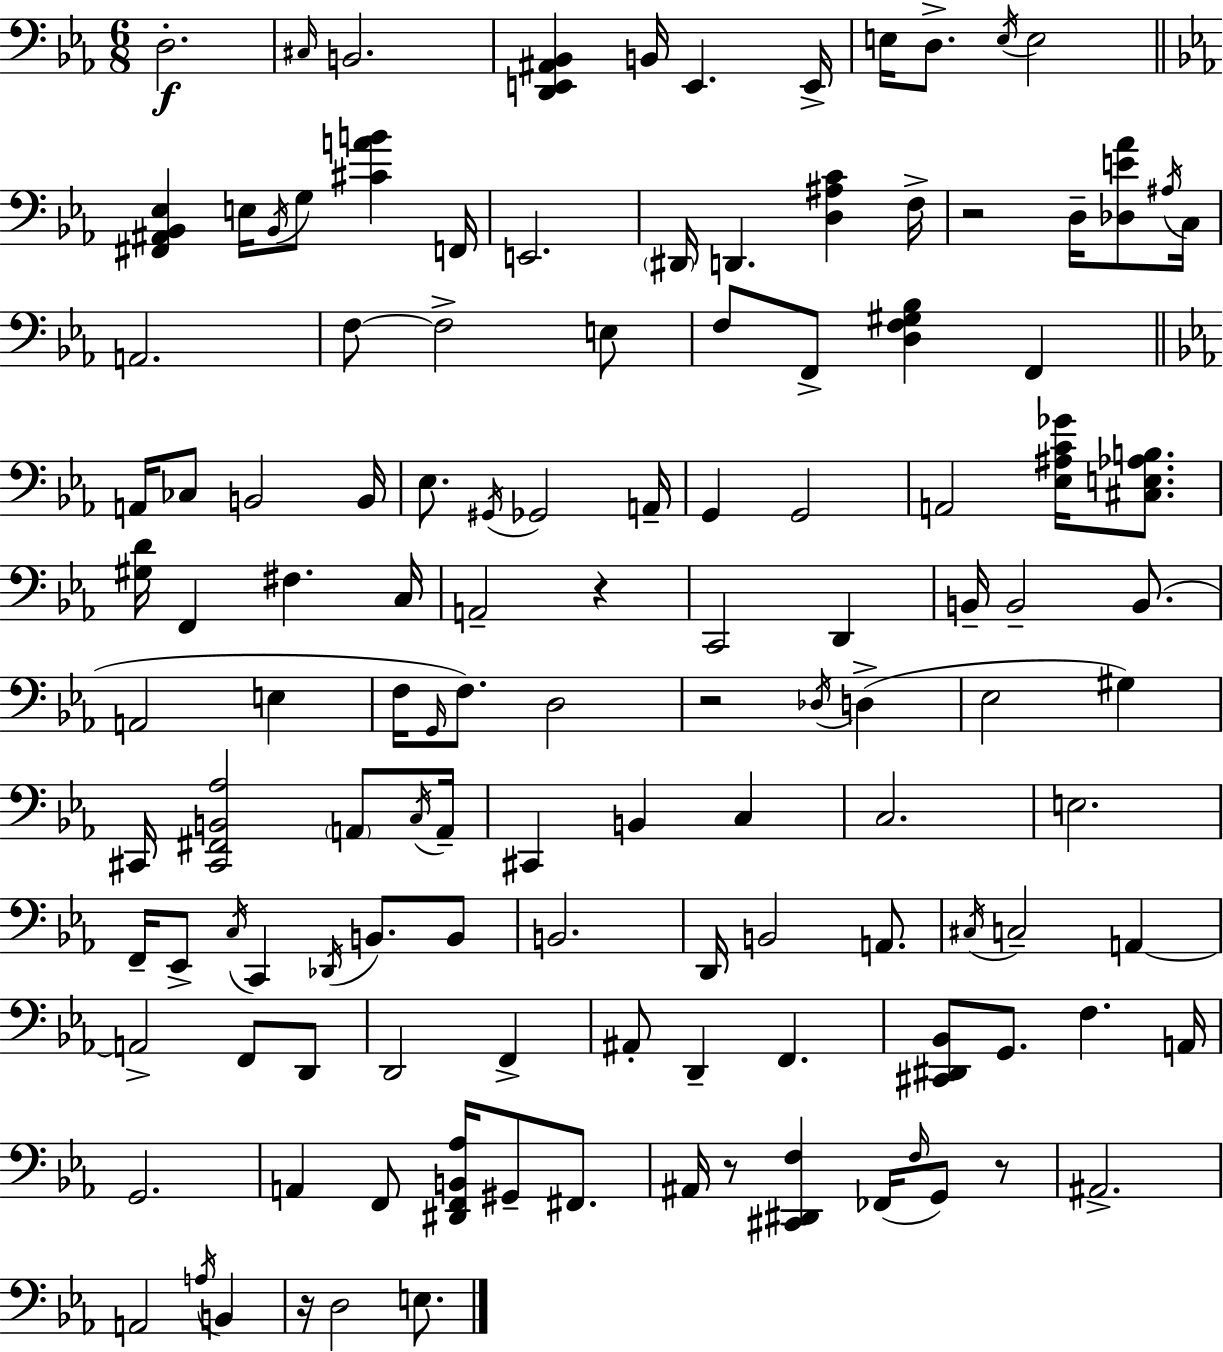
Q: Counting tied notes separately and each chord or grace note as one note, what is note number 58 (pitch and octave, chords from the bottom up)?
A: A2